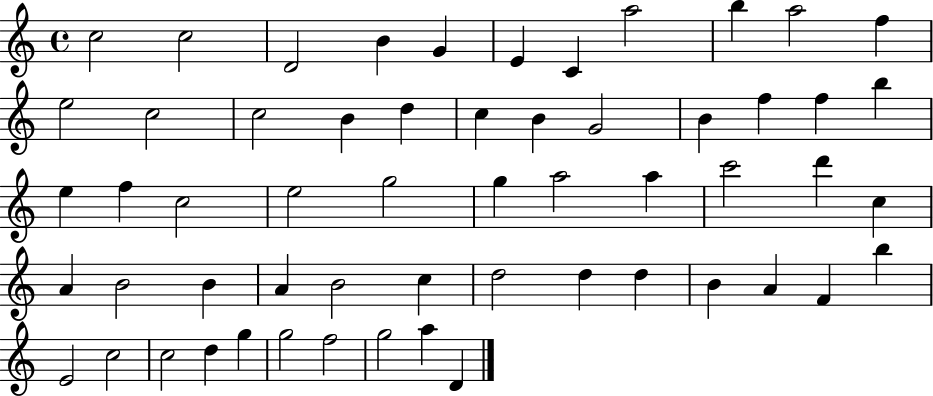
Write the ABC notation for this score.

X:1
T:
M:C
L:1/8
K:C
c4 c4 | D4 B2 G2 | E2 C2 a4 | b2 a4 f2 |
e4 c4 | c4 B2 d2 | c2 B2 G4 | B2 f2 f2 b2 |
e2 f2 c4 | e4 g4 | g2 a4 a2 | c'4 d'2 c2 |
A2 B4 B2 | A2 B4 c2 | d4 d2 d2 | B2 A2 F2 b2 |
E4 c4 | c4 d2 g2 | g4 f4 | g4 a2 D2 |]